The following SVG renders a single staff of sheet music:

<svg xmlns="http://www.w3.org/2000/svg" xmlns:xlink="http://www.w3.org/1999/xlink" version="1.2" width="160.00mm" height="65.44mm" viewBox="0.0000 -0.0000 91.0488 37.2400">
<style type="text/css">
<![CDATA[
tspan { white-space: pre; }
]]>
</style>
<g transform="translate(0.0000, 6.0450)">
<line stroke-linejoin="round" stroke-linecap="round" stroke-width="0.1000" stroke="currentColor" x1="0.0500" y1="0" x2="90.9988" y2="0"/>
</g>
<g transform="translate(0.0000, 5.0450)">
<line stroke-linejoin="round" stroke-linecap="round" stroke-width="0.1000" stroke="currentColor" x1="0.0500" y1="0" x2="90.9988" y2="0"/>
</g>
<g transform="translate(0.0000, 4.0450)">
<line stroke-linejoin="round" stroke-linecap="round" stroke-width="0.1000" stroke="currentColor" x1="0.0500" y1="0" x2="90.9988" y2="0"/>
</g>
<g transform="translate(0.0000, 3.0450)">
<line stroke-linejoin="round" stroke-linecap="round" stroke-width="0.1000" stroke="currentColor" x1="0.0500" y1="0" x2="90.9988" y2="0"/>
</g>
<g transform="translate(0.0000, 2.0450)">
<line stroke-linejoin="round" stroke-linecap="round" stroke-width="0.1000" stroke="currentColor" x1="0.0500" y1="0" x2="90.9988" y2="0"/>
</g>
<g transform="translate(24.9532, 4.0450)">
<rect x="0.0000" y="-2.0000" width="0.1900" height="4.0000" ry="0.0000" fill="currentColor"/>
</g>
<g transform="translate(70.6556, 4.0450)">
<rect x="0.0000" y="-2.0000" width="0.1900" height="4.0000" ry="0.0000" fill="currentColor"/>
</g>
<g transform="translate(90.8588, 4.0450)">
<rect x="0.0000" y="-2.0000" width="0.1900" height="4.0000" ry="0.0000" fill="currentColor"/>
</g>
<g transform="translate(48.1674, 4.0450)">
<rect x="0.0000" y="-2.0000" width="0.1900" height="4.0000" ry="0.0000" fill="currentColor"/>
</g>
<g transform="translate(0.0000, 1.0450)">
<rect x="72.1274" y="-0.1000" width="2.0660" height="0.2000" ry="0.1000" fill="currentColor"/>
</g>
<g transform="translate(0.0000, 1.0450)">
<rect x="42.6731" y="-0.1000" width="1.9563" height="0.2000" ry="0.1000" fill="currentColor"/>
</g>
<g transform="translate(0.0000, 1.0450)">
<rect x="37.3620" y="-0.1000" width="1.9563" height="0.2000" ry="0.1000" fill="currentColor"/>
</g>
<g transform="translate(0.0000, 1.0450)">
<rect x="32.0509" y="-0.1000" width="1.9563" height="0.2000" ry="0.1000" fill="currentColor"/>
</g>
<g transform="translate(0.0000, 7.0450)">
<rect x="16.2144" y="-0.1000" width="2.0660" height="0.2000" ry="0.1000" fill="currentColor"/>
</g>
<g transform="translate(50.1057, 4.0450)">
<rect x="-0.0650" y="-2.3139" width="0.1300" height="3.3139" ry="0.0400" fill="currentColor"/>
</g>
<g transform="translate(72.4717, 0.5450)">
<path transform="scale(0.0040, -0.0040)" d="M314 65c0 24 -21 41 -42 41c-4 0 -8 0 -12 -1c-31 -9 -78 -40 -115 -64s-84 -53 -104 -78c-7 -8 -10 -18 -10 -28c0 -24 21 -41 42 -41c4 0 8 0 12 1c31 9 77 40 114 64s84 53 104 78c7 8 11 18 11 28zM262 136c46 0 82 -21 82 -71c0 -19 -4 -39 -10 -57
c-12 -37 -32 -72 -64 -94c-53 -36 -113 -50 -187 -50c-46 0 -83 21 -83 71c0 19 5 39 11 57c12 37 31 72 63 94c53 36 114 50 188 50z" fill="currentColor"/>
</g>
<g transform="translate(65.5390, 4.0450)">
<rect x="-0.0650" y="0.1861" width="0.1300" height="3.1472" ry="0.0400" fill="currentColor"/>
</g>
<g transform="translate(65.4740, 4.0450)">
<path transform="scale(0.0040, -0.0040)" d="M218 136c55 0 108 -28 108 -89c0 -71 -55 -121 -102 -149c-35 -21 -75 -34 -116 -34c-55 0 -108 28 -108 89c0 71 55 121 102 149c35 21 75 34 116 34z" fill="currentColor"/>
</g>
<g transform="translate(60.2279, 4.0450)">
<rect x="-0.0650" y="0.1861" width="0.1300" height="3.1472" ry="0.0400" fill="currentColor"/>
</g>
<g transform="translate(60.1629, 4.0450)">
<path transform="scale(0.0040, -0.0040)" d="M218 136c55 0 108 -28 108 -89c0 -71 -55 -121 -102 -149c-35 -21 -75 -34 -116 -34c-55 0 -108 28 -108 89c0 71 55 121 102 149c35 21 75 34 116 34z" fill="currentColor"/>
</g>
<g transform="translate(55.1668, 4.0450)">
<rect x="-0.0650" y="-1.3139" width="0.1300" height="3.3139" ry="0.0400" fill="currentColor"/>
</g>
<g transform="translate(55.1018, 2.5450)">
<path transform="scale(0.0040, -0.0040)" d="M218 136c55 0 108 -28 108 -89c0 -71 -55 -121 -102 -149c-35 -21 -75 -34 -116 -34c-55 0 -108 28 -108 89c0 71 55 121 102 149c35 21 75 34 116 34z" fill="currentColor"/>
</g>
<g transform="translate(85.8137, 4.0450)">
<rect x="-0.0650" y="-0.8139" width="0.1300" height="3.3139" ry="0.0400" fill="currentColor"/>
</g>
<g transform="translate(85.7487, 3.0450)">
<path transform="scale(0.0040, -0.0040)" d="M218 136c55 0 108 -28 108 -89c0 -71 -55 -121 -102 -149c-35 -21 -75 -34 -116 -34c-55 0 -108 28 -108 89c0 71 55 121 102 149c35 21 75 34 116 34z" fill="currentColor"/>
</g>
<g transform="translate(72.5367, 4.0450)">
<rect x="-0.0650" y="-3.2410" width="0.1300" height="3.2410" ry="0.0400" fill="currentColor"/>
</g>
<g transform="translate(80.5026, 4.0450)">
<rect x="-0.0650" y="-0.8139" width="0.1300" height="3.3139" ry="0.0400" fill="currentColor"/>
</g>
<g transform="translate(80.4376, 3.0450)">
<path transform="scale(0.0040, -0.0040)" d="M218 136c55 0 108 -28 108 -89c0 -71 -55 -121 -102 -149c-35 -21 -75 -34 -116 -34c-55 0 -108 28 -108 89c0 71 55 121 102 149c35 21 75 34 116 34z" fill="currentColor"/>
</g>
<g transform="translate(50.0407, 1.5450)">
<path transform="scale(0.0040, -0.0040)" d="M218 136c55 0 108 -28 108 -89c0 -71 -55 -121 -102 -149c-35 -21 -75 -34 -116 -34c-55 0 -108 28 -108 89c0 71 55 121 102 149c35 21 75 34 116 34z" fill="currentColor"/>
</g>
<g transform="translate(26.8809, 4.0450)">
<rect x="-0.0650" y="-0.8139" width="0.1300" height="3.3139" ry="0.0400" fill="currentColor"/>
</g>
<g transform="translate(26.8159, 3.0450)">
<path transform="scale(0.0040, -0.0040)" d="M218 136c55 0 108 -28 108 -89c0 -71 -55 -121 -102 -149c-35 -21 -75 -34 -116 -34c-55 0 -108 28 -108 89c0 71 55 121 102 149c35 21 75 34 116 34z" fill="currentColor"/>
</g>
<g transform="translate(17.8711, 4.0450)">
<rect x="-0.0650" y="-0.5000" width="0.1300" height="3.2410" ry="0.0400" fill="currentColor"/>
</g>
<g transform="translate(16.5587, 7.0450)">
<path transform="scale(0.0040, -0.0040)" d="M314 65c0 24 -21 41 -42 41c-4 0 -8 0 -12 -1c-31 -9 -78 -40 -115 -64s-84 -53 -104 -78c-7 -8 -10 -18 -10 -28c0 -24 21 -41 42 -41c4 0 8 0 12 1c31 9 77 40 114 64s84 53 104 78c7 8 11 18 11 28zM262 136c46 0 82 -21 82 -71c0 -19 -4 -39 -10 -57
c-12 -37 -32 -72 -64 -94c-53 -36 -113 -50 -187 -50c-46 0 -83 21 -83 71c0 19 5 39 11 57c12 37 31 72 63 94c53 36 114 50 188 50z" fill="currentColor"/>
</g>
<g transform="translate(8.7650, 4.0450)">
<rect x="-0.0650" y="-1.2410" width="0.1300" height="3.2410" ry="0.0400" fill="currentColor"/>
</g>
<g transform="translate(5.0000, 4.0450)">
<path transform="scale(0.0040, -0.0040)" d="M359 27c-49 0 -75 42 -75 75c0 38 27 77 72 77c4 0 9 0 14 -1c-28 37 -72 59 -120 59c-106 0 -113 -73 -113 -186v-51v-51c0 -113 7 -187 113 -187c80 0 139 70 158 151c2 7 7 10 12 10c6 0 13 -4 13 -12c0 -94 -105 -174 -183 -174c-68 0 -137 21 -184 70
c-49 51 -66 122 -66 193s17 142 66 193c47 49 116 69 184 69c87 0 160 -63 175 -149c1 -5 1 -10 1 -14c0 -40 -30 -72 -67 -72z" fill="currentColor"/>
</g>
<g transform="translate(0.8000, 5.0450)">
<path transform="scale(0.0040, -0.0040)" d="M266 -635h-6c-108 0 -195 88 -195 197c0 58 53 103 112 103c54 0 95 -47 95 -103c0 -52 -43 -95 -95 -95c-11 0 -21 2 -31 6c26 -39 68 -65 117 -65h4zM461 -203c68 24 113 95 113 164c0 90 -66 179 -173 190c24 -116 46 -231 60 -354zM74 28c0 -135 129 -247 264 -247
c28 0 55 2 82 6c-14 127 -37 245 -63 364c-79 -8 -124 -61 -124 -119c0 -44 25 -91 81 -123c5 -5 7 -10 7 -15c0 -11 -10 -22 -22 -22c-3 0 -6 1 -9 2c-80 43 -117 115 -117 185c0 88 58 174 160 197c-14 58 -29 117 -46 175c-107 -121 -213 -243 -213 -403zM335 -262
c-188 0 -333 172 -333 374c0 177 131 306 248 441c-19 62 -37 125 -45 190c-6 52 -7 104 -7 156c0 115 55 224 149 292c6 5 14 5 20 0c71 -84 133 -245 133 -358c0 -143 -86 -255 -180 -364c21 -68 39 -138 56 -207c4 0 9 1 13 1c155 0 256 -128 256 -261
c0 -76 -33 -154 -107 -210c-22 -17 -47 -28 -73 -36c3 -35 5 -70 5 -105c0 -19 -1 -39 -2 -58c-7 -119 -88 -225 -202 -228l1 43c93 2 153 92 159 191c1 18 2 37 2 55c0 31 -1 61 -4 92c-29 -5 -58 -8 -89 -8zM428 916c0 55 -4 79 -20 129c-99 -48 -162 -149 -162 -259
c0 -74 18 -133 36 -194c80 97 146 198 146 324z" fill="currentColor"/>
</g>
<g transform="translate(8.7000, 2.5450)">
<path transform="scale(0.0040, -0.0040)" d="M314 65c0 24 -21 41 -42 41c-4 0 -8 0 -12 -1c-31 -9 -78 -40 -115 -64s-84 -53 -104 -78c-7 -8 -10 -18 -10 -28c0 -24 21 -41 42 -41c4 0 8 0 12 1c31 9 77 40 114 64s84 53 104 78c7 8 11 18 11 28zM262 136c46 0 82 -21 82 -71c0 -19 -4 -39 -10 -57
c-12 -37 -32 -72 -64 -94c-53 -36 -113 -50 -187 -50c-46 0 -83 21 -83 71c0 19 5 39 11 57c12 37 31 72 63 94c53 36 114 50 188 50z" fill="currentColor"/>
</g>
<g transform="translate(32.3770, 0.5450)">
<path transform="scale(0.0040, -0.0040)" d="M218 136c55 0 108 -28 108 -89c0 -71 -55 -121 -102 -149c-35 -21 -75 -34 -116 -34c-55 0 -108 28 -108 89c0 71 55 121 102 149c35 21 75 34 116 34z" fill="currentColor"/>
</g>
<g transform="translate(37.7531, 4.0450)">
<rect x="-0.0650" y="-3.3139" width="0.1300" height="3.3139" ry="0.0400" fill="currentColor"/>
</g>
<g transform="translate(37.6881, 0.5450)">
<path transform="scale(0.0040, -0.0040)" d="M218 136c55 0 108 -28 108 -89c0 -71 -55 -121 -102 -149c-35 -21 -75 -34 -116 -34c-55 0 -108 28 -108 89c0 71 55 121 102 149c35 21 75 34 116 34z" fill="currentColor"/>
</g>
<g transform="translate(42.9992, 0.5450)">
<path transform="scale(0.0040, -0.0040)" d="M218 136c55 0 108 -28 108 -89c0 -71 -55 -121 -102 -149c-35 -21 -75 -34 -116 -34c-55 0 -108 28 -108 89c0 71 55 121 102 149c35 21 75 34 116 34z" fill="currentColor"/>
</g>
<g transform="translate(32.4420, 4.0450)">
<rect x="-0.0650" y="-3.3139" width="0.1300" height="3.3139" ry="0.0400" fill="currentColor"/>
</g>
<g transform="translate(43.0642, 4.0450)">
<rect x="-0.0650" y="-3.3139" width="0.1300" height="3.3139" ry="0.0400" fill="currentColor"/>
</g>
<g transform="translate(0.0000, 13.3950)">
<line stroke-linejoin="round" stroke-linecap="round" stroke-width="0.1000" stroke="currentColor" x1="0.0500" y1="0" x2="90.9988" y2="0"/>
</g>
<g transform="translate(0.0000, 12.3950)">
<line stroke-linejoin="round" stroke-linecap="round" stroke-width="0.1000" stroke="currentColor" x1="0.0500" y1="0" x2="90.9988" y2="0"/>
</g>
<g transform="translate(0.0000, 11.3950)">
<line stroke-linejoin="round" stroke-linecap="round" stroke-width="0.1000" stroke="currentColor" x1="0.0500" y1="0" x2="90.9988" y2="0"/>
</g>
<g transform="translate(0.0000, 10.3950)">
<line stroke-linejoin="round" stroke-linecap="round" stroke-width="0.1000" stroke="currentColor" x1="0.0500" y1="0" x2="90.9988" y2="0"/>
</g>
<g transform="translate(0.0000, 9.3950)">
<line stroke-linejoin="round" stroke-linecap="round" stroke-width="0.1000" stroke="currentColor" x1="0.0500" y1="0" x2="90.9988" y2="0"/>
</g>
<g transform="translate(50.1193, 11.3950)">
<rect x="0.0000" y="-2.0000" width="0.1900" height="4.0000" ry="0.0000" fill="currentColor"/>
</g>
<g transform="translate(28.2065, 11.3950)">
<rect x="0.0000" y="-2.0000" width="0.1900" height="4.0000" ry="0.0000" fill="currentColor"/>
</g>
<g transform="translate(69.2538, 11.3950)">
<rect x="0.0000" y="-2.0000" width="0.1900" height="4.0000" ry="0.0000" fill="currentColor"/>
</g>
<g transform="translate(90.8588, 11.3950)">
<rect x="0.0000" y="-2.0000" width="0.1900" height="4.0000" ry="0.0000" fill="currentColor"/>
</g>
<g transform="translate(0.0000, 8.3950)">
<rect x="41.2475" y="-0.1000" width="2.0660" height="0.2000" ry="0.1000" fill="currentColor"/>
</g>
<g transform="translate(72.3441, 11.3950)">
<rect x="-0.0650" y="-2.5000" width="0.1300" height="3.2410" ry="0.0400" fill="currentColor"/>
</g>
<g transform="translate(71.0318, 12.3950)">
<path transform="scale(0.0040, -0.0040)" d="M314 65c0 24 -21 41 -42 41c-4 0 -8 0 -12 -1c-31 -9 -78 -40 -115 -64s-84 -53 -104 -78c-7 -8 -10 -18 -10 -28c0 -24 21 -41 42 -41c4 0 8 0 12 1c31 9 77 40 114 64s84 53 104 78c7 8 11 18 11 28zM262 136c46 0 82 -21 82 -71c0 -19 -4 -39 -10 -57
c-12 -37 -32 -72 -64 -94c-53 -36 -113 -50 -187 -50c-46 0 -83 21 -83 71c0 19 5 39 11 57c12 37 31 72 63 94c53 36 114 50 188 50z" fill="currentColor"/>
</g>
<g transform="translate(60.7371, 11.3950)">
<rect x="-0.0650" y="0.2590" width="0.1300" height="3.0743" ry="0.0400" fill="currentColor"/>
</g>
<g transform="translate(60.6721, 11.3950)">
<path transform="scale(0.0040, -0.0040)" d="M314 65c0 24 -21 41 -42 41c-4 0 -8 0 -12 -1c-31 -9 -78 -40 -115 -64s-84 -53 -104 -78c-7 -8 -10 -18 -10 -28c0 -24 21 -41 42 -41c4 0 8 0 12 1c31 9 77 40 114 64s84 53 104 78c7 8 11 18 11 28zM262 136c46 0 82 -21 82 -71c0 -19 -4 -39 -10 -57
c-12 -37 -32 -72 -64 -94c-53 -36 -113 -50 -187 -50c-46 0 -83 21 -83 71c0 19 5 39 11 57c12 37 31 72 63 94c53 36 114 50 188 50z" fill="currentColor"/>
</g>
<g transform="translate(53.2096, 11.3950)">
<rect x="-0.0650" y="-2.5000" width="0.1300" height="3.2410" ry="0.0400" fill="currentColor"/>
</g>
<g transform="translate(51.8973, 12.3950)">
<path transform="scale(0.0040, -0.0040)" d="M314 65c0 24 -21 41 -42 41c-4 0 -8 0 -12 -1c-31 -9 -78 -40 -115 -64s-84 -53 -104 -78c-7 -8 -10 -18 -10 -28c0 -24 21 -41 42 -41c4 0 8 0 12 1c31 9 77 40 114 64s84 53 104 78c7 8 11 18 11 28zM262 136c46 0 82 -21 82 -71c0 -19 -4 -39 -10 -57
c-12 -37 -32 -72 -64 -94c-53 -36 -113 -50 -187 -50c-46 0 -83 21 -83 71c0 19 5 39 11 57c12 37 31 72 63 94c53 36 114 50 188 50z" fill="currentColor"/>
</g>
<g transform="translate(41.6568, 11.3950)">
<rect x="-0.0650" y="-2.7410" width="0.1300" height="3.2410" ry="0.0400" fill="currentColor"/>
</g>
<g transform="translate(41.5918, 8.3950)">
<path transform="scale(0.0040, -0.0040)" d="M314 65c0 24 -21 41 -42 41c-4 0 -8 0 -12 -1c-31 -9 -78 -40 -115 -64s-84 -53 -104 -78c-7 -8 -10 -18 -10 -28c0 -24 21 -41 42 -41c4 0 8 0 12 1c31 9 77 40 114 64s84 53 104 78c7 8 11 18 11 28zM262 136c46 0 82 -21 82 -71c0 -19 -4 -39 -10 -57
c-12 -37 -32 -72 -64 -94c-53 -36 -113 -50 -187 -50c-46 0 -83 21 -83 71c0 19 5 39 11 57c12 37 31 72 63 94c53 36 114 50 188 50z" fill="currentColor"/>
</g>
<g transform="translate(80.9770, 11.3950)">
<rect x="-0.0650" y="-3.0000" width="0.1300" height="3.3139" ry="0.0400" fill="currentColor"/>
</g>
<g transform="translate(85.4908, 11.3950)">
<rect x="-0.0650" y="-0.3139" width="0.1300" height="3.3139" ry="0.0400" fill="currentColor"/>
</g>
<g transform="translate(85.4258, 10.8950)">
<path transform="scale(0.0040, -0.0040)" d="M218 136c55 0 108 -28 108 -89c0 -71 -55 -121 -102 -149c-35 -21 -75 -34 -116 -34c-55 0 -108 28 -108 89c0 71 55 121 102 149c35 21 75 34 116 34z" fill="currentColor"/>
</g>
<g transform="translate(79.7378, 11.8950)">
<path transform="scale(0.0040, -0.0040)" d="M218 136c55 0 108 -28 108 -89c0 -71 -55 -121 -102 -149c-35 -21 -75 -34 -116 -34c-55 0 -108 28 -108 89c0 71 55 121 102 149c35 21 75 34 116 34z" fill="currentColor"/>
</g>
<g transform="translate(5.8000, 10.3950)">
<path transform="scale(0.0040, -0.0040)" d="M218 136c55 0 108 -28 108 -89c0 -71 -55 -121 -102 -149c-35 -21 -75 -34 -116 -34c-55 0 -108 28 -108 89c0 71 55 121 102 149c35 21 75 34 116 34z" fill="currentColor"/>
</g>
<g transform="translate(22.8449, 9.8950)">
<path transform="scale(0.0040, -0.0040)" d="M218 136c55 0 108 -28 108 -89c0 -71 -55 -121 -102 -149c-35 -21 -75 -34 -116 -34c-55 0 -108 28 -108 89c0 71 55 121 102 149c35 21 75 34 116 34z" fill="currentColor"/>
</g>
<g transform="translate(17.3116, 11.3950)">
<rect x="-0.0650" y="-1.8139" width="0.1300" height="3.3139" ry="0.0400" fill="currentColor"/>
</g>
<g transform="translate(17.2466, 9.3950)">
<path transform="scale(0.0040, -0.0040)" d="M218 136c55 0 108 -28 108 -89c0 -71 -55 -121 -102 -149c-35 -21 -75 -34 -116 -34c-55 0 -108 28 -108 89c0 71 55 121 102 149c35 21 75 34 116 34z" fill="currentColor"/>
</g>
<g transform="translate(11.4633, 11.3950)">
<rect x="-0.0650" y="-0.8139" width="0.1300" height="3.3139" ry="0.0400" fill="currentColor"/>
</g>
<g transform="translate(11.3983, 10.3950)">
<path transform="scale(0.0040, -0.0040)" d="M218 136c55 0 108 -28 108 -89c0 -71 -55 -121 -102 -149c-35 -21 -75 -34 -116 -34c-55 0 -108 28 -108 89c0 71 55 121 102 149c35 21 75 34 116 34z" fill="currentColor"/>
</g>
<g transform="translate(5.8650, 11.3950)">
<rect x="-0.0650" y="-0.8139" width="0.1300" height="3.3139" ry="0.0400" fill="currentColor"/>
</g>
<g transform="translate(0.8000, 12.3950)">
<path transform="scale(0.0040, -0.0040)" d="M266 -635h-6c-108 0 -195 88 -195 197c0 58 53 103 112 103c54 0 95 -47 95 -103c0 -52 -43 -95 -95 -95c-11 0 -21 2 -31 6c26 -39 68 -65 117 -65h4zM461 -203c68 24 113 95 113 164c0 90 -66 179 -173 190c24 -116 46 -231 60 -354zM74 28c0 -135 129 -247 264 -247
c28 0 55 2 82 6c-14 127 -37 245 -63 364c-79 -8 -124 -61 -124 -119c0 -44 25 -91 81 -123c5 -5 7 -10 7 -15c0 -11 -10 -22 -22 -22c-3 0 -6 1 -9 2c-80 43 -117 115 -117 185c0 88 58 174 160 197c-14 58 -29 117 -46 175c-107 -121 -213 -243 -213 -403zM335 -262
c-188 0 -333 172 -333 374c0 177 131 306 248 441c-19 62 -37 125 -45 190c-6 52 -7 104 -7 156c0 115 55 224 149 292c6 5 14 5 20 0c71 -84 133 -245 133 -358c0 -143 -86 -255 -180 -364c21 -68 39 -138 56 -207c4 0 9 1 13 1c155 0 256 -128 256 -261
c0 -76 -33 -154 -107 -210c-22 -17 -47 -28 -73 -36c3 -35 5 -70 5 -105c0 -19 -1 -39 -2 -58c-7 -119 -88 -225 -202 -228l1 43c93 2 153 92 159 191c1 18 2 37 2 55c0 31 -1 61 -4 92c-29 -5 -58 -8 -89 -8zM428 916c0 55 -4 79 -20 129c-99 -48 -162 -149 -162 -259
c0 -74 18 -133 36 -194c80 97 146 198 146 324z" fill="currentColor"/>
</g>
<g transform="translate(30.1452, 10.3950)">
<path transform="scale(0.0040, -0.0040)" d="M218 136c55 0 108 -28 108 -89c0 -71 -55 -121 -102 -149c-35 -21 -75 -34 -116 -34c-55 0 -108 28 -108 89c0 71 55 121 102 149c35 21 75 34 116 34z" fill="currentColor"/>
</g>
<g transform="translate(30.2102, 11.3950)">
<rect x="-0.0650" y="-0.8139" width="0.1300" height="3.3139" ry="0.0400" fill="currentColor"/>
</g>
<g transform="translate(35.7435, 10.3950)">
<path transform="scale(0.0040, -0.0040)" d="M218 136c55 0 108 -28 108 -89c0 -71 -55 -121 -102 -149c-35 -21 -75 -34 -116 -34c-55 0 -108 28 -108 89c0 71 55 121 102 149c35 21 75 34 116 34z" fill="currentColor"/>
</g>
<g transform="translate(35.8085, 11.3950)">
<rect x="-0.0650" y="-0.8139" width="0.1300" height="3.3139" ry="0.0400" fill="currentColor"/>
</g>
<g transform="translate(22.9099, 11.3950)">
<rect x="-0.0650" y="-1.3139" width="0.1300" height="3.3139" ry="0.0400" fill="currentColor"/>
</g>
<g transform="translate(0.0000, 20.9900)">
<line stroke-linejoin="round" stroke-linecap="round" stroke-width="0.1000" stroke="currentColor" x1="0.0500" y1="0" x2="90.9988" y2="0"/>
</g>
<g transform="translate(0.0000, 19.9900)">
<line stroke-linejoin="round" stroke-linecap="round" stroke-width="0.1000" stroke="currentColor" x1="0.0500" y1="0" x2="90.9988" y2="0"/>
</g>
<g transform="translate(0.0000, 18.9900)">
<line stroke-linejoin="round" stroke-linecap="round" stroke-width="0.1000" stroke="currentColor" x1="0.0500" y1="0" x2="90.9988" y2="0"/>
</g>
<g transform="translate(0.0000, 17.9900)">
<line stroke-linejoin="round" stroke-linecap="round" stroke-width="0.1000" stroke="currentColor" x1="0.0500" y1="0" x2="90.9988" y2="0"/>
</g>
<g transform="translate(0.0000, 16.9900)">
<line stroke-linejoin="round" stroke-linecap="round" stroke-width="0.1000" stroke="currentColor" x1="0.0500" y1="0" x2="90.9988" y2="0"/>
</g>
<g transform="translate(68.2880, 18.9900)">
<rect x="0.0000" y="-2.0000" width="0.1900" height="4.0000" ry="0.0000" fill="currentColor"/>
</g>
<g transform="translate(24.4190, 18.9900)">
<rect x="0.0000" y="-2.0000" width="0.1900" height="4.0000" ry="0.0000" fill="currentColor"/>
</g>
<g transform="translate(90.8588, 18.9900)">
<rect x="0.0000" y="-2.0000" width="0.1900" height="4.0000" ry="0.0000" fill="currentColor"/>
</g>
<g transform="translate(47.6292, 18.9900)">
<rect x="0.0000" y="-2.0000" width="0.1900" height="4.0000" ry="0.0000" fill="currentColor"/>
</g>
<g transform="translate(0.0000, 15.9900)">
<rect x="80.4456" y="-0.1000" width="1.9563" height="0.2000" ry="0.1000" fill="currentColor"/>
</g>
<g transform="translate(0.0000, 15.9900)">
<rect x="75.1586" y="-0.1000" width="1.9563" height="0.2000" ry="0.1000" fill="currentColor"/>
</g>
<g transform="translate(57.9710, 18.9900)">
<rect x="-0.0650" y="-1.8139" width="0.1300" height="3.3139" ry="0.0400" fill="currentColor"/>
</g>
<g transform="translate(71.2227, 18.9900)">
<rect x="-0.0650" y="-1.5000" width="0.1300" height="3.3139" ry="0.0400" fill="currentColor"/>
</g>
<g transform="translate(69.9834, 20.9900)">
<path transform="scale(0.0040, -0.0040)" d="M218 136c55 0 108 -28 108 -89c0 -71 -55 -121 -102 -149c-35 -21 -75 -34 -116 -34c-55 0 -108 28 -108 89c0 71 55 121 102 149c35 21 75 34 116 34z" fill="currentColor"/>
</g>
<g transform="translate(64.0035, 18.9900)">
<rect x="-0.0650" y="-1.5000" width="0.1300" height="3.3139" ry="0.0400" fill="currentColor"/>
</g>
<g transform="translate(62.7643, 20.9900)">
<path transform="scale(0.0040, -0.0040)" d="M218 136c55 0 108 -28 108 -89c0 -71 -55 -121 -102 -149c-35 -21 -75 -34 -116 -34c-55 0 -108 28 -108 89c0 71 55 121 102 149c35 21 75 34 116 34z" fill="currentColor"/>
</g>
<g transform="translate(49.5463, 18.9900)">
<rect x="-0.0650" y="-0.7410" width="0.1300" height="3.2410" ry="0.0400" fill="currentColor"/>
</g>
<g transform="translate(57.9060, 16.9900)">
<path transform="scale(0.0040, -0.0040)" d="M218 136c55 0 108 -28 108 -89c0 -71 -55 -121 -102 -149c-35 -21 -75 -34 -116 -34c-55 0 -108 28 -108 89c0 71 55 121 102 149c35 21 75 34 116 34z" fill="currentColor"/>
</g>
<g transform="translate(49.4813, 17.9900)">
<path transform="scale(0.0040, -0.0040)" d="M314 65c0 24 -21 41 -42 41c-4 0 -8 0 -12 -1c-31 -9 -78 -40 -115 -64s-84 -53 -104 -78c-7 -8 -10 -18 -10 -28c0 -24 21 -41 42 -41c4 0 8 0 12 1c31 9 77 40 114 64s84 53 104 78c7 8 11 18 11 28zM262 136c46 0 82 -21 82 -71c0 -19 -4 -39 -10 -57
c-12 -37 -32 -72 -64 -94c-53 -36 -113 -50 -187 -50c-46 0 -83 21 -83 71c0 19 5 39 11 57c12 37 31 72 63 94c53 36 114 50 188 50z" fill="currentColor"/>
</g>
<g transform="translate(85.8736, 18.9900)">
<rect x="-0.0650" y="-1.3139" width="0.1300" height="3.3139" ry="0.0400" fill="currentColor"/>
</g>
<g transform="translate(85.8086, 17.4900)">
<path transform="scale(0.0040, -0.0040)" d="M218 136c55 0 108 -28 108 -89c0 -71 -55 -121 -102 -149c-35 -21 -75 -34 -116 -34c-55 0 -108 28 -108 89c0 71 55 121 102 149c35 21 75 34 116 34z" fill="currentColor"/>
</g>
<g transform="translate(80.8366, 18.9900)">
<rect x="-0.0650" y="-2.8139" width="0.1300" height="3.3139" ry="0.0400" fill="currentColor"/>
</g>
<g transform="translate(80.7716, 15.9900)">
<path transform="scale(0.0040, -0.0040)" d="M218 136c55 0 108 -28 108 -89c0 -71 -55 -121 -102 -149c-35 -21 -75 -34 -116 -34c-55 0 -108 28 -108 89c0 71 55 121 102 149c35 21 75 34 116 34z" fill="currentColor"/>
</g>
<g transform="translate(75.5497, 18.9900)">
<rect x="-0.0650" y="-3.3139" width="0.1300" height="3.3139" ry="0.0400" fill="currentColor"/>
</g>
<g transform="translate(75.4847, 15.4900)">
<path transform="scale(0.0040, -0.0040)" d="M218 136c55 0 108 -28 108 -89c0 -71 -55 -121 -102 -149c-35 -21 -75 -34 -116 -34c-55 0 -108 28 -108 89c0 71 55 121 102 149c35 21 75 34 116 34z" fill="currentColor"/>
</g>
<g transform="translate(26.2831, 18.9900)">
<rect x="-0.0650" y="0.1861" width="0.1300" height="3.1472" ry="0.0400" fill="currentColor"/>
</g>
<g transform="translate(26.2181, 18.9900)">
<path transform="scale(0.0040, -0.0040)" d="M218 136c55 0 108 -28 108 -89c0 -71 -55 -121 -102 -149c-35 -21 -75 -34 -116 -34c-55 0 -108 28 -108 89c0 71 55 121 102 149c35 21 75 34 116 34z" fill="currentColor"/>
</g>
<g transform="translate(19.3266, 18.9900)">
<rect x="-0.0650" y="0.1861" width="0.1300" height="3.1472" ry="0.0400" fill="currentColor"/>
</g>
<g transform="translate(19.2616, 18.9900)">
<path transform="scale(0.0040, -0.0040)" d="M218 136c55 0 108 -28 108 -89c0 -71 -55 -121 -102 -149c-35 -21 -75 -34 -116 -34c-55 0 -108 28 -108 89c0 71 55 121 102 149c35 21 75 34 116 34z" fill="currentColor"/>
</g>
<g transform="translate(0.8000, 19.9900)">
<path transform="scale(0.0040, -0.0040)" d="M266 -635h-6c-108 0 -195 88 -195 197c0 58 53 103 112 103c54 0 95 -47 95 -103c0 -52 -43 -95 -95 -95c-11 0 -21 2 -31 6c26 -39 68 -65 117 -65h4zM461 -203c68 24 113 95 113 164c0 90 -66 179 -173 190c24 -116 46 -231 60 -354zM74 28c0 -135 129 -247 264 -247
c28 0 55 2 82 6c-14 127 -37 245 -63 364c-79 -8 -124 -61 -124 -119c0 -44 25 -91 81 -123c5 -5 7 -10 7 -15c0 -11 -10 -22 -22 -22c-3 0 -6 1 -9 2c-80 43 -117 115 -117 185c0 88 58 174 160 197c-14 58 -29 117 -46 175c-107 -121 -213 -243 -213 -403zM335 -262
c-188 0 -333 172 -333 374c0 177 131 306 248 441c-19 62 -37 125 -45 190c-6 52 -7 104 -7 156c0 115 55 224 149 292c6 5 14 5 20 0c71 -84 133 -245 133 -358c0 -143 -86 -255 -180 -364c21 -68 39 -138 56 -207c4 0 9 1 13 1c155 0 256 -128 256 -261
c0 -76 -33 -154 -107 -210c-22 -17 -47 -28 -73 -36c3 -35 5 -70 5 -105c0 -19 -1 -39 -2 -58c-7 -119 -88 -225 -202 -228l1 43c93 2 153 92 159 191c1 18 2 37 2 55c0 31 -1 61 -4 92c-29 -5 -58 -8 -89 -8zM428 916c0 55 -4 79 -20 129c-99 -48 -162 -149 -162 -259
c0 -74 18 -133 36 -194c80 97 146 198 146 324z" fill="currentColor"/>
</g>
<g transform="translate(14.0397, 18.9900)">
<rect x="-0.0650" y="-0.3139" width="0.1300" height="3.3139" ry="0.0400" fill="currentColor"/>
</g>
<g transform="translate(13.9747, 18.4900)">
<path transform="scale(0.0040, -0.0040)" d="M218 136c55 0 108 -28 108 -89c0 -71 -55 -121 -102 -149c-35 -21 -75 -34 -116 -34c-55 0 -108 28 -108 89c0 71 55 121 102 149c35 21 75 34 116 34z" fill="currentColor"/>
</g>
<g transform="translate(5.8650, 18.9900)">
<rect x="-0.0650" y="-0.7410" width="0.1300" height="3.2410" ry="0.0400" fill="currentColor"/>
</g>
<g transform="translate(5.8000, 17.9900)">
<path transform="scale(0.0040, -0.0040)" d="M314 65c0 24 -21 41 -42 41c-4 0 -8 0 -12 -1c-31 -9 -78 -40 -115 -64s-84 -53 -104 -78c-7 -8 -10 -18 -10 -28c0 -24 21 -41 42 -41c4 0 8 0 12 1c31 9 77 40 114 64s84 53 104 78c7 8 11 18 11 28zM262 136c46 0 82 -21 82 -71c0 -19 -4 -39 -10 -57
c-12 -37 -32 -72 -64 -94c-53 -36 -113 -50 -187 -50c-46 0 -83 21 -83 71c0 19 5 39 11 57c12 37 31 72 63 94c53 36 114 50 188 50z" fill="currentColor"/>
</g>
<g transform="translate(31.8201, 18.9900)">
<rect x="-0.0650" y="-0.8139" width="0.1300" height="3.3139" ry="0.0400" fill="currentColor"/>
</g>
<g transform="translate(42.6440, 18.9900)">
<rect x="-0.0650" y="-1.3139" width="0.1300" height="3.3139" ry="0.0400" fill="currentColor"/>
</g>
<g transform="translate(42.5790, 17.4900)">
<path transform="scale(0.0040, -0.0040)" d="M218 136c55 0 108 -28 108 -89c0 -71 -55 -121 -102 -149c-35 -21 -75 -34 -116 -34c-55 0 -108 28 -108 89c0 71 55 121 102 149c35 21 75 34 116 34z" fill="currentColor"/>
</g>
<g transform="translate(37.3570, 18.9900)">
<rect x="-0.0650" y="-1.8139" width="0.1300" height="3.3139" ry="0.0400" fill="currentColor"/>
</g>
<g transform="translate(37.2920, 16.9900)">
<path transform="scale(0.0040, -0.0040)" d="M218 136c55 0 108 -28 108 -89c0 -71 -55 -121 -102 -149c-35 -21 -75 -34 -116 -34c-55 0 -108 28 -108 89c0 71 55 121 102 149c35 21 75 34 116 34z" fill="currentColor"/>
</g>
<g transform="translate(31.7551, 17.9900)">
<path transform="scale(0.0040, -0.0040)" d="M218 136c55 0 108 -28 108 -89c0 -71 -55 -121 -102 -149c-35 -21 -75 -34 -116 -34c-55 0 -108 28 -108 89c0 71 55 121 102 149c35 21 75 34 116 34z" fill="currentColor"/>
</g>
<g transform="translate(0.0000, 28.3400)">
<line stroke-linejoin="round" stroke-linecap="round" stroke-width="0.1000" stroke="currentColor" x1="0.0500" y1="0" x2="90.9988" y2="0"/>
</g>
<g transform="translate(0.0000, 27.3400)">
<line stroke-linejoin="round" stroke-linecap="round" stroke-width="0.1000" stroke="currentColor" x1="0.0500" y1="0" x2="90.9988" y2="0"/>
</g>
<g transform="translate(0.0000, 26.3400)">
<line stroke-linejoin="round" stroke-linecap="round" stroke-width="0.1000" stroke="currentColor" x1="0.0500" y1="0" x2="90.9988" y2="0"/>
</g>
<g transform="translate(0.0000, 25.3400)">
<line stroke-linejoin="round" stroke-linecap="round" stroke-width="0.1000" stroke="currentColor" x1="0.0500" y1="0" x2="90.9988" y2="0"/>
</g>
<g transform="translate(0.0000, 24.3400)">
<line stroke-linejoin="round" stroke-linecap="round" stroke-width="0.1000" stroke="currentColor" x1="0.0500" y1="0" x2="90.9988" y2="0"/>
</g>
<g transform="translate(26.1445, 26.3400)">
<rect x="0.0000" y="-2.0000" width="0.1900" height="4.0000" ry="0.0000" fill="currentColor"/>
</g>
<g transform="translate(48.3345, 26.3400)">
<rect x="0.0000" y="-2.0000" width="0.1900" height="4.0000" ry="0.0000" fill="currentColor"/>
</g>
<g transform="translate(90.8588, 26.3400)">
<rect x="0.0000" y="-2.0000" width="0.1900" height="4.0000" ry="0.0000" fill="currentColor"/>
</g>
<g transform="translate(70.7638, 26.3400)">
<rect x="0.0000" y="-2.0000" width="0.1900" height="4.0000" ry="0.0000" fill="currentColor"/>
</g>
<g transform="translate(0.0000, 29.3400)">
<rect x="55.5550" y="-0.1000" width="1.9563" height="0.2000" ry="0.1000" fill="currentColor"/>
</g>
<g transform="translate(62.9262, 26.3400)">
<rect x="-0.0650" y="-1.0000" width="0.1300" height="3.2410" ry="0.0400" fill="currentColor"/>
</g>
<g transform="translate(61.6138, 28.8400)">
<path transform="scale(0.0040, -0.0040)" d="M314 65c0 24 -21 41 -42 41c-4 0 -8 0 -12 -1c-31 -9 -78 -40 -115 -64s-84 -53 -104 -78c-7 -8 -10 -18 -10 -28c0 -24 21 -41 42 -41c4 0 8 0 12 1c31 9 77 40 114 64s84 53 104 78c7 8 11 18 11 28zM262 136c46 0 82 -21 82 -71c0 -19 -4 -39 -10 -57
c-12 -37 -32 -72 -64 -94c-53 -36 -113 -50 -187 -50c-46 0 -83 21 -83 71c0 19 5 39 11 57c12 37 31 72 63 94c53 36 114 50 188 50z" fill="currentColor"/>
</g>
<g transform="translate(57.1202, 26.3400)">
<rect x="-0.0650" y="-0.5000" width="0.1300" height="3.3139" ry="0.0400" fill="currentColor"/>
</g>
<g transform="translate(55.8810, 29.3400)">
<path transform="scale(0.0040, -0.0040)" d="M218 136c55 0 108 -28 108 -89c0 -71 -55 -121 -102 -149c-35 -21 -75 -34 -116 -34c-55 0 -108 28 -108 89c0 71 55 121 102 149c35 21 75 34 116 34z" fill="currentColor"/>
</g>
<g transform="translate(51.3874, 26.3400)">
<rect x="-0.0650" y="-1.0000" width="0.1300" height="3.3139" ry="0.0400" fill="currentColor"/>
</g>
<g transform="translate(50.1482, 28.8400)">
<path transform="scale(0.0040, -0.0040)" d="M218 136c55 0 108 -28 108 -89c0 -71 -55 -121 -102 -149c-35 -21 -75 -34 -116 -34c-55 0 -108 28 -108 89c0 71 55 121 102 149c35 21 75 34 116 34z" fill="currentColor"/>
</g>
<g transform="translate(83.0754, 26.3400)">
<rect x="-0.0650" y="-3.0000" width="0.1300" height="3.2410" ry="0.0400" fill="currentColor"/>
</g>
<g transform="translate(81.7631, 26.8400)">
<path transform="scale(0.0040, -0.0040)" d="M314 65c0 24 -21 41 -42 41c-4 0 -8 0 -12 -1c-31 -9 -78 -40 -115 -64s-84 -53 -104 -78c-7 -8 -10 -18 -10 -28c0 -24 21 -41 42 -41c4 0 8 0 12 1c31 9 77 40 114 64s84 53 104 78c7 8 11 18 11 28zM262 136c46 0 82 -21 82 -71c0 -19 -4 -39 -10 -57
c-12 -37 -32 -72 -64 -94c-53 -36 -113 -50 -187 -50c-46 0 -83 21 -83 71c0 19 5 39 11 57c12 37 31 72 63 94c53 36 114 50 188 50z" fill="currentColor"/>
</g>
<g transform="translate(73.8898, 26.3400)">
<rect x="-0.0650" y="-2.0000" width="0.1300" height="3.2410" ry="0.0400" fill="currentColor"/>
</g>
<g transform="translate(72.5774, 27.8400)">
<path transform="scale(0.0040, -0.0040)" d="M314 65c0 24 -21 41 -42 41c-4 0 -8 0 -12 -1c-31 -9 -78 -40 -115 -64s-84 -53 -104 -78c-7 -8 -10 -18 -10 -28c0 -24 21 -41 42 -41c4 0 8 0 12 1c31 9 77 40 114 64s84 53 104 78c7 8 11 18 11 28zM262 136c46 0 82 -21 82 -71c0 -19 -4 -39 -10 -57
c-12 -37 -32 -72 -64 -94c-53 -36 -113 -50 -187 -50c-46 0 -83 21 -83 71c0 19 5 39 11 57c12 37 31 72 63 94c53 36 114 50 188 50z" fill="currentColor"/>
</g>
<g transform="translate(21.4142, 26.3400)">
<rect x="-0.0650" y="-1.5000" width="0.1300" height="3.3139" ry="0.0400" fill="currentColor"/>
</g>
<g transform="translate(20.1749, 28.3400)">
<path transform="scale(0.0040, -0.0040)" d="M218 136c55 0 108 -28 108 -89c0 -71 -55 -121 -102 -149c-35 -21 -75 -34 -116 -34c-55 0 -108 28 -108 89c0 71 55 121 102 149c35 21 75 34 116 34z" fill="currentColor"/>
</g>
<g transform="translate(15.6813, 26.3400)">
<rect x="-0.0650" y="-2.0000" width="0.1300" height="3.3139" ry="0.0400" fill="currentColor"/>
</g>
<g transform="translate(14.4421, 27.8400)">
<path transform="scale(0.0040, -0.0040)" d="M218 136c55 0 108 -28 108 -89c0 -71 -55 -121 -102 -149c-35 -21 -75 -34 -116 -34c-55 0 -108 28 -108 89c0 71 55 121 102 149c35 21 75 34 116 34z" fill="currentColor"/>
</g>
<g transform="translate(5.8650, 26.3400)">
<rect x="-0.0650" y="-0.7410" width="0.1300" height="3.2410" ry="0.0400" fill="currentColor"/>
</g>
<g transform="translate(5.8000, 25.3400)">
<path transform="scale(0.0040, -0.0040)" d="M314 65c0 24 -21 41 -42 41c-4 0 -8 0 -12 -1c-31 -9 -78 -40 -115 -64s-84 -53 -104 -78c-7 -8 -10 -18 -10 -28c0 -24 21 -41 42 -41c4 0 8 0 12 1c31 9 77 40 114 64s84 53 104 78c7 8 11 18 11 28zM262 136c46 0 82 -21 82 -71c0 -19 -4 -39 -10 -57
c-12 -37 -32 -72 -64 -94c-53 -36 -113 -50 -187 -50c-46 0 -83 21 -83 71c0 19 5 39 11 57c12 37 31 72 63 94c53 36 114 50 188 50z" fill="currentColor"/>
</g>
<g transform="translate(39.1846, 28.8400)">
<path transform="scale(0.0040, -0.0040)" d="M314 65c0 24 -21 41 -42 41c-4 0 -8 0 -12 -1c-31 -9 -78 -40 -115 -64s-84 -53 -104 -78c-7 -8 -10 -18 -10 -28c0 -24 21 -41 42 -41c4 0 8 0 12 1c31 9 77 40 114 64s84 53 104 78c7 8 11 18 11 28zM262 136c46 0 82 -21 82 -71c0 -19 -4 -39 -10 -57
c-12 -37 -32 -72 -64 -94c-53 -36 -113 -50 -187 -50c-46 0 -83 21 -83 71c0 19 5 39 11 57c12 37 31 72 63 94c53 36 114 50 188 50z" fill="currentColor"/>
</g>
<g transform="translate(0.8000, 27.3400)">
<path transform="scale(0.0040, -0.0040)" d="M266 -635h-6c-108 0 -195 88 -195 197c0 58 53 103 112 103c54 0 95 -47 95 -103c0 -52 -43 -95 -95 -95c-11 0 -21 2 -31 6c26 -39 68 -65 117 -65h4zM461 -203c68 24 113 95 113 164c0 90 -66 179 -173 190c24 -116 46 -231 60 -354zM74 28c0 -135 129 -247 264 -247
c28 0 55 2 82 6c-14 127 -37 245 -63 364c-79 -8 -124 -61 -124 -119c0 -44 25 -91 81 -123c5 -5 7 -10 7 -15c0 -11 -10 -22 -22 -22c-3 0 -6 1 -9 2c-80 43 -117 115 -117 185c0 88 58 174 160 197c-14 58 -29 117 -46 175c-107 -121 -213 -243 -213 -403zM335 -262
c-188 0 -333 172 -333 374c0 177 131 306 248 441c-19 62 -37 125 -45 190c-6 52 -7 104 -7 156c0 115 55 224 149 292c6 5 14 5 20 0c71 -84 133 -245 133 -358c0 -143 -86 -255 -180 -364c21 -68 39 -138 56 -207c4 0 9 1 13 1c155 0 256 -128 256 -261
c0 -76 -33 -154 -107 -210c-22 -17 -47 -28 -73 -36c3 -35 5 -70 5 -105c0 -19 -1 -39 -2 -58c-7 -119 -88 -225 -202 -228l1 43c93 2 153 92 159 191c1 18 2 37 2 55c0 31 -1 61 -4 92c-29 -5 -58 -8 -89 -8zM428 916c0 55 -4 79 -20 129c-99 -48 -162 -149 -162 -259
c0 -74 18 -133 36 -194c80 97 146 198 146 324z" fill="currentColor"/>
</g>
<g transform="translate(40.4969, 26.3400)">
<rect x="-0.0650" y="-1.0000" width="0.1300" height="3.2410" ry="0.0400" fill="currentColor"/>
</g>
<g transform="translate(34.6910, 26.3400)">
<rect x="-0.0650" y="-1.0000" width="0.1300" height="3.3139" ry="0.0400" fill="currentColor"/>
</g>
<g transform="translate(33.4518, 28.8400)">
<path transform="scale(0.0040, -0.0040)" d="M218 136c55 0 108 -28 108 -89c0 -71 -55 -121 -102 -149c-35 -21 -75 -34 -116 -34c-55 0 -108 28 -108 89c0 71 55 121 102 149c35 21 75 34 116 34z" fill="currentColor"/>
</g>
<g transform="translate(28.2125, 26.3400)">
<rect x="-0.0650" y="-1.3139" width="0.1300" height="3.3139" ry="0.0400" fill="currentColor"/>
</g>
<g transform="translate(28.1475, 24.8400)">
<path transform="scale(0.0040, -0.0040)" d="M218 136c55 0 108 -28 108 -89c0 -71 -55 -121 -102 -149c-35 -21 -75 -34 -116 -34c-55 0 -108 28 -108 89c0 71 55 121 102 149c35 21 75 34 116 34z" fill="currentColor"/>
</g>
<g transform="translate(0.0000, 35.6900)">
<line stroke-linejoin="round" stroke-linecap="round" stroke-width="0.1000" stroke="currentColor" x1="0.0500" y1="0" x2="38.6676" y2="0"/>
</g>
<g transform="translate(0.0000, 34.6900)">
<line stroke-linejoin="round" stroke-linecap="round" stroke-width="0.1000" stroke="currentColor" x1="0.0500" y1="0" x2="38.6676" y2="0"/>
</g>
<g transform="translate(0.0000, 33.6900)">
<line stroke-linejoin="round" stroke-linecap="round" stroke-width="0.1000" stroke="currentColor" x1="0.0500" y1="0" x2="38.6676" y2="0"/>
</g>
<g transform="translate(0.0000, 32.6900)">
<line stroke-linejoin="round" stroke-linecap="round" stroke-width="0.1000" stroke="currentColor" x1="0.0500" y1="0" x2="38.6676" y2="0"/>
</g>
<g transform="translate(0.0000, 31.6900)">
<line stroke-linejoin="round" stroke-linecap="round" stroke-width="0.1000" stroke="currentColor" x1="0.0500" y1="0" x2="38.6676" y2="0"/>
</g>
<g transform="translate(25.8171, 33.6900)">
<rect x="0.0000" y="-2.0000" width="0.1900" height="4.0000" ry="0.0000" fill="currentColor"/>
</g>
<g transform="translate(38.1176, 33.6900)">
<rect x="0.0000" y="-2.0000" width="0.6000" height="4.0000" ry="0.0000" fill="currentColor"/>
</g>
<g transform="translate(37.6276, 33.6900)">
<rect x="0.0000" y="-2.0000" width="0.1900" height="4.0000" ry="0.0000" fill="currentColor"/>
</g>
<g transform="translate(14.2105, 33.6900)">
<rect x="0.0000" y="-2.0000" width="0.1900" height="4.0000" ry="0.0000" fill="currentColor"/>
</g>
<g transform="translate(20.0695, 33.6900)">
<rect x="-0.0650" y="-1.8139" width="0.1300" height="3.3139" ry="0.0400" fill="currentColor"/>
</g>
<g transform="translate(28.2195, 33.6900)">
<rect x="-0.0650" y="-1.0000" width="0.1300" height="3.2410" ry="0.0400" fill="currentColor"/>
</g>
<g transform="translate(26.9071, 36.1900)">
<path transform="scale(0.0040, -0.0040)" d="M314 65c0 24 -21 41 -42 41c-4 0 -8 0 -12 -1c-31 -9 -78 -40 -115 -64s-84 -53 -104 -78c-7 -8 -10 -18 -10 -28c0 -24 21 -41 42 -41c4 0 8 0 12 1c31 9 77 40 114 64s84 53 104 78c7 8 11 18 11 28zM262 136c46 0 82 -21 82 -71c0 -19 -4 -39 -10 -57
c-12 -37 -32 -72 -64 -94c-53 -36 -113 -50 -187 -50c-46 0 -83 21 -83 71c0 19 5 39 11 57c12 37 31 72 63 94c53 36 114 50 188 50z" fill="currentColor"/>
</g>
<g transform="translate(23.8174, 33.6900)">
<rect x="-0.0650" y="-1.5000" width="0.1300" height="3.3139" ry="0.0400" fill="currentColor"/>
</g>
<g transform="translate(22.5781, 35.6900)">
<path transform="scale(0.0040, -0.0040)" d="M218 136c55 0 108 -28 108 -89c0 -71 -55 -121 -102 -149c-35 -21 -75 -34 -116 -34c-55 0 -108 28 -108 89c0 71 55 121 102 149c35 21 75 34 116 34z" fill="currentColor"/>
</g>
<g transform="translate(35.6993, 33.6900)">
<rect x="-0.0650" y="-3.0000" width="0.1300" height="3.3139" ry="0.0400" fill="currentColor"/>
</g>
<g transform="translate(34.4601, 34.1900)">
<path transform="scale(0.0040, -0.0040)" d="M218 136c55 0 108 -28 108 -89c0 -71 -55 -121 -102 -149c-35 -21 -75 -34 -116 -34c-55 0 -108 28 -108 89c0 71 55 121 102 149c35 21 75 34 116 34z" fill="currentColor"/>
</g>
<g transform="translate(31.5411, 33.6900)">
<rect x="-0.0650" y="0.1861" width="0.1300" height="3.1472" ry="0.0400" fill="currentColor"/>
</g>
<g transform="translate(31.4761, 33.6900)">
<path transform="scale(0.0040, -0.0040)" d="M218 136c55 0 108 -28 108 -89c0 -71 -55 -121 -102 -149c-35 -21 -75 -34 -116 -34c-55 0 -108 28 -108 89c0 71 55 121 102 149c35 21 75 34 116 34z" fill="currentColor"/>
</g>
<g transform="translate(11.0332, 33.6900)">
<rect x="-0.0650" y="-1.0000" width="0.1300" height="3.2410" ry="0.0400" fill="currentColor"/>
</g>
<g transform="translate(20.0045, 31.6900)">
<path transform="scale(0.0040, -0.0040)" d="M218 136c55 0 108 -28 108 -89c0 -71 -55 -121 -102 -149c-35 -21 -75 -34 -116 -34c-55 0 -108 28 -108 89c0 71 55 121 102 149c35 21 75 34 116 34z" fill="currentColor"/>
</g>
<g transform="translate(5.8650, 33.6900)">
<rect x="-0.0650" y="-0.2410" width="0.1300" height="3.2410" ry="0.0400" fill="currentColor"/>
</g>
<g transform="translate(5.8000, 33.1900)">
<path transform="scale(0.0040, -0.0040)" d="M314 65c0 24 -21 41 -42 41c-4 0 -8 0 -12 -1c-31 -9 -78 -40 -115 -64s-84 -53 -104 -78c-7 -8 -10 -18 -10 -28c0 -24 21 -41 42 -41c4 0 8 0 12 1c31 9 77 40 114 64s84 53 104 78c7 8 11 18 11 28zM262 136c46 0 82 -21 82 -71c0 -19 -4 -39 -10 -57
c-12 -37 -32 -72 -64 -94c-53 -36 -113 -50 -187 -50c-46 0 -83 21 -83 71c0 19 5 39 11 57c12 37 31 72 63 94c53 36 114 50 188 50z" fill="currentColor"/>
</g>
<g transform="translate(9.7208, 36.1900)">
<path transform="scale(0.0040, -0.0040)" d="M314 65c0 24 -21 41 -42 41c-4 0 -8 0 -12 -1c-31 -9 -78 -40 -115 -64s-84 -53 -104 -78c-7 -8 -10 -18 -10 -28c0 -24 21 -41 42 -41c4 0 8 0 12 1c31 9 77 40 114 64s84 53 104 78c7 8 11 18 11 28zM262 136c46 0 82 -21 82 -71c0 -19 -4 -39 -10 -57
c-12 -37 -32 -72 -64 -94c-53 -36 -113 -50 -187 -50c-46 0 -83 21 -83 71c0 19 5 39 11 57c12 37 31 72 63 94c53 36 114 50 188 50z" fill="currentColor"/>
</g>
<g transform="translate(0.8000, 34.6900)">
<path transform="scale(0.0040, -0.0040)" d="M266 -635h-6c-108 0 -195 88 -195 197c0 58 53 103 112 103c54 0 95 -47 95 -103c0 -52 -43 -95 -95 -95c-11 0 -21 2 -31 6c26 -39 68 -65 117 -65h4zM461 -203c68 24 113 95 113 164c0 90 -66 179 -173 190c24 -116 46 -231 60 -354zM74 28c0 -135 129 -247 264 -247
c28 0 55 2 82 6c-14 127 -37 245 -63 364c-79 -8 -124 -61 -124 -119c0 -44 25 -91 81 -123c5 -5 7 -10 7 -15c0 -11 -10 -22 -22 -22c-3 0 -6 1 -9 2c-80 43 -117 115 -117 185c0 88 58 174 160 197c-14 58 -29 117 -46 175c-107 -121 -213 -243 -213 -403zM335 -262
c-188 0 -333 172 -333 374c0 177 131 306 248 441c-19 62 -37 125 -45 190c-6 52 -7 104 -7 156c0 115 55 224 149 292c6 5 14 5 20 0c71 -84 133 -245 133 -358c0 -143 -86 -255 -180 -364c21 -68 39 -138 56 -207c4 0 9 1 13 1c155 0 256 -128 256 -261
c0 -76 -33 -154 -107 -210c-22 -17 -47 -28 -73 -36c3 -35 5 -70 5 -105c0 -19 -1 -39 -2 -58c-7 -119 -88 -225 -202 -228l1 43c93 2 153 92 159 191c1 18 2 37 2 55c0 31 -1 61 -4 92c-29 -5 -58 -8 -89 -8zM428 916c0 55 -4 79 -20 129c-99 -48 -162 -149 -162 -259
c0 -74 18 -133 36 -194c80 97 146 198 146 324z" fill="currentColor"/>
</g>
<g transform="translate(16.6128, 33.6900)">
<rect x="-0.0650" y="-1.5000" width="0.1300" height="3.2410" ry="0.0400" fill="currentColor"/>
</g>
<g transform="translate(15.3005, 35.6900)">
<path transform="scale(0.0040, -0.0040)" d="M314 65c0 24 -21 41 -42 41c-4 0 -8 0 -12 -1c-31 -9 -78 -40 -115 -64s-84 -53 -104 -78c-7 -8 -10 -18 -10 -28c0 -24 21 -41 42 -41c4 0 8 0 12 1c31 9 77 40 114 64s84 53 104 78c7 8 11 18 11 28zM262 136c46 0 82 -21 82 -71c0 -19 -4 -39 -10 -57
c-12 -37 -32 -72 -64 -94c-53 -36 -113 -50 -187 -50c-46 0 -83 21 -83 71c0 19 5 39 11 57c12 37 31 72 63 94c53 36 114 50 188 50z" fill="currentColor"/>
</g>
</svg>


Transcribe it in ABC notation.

X:1
T:
M:C
L:1/8
K:C
e4 C4 | d2 b2 b2 b2 | g2 e2 B2 B2 | b4 d2 d2 |
d2 d2 f2 e2 | d2 d2 a4 | G4 B4 | G4 A2 c2 |
d4 c2 B2 | B2 d2 f2 e2 | d4 f2 E2 | E2 b2 a2 e2 |
d4 F2 E2 | e2 D2 D4 | D2 C2 D4 | F4 A4 |
c4 D4 | E4 f2 E2 | D4 B2 A2 |]